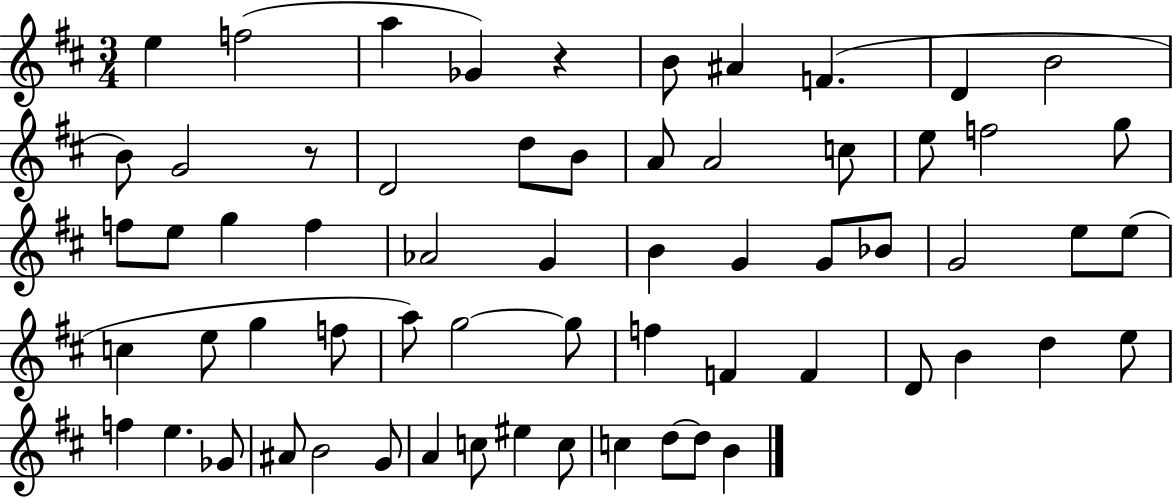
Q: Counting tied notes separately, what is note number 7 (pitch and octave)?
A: F4